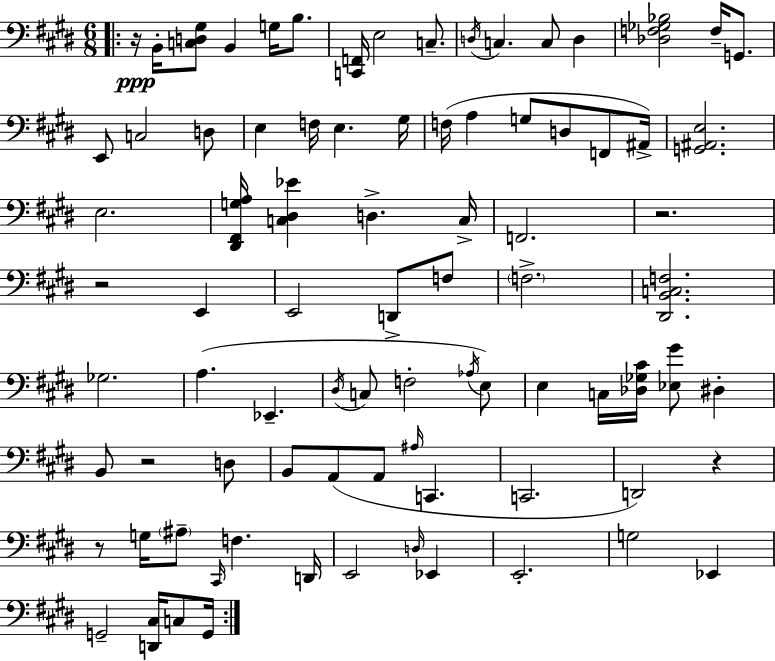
R/s B2/s [C3,D3,G#3]/e B2/q G3/s B3/e. [C2,F2]/s E3/h C3/e. {D3/s} C3/q. C3/e D3/q [Db3,F3,Gb3,Bb3]/h F3/s G2/e. E2/e C3/h D3/e E3/q F3/s E3/q. G#3/s F3/s A3/q G3/e D3/e F2/e A#2/s [G2,A#2,E3]/h. E3/h. [D#2,F#2,G3,A3]/s [C3,D#3,Eb4]/q D3/q. C3/s F2/h. R/h. R/h E2/q E2/h D2/e F3/e F3/h. [D#2,B2,C3,F3]/h. Gb3/h. A3/q. Eb2/q. {D#3/s} C3/e F3/h {Ab3/s} E3/e E3/q C3/s [Db3,Gb3,C#4]/s [Eb3,G#4]/e D#3/q B2/e R/h D3/e B2/e A2/e A2/e {A#3/s} C2/q. C2/h. D2/h R/q R/e G3/s A#3/e {C#2/s} F3/q. D2/s E2/h {D3/s} Eb2/q E2/h. G3/h Eb2/q G2/h [D2,C#3]/s C3/e G2/s